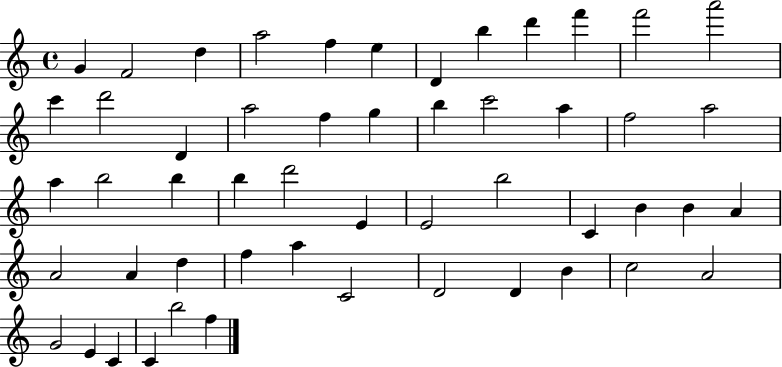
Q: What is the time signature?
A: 4/4